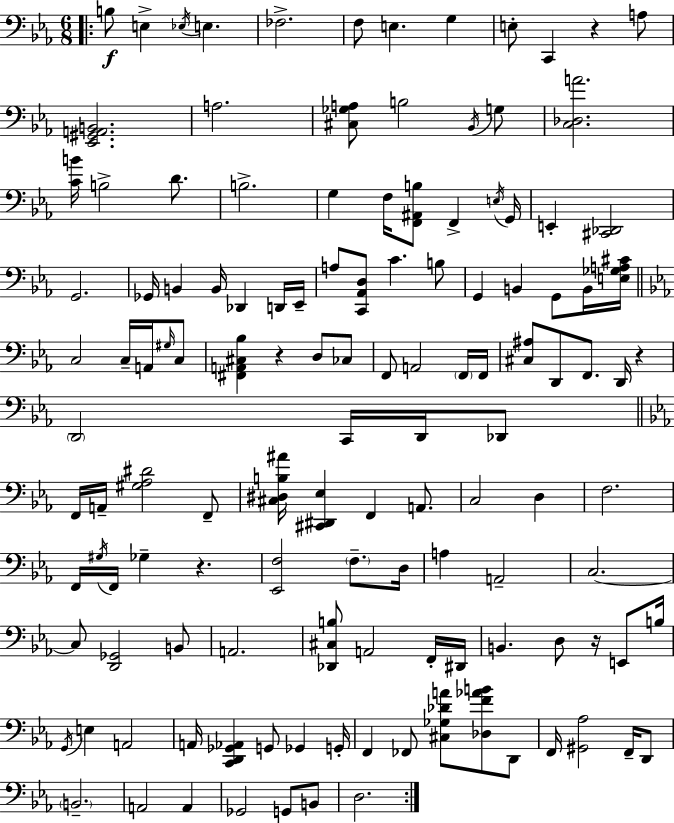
X:1
T:
M:6/8
L:1/8
K:Eb clef=bass
|: !f!=B, !accent!=E,2 {/_E,/2} =E,3 | !accent!_F,6 | F, =E,3 G,2 | .=E, C,,2 z2 =A, |
[E,,^G,,=A,,=B,,]6 | =A,6 | [^C,_G,=A,] =B,4 {/_B,,/2} =G, | [C,_D,=A]6 |
[C=B]/2 !accent!=B,4 D3/2 | !accent!=B,6 | G,2 F,/2 [F,,^A,,=B,] !accent!F,,2 {/=E,/2} G,,/2 | .=E,,2 [^C,,_D,,]4 |
G,,6 | _G,,/2 =B,,2 =B,,/2 _D,,2 =D,,/2 !tenuto!E,,/2 | =A, [C,,_A,,D,] C3 =B, | G,,2 =B,,2 G,, =B,,/2 [=E,_G,=A,^C]/2 ||
K:Eb clef=bass
C,4 !tenuto!C,/2 =A,,/2 {^G,/2} C, | [^F,,=A,,^C,B,]2 z2 D, _C, | F,, =A,,4 F,,/2 F,,/2 | [^C,^A,] D,, F,,3/2 D,,/2 z2 |
D,,4 C,,/2 D,,/2 _D,, ||
K:Eb clef=bass
F,,/2 !tenuto!=A,,/2 [^G,_A,^D]4 !tenuto!F,, | [^C,^D,=B,^A]/2 [^C,,^D,,E,]2 F,,2 =A,,3/2 | C,4 D,2 | F,6 |
F,,/2 {/^G,/2} F,,/2 !tenuto!_G,2 z3 | [E,,F,]4 !tenuto!F,3/2 D,/2 | =A,2 !tenuto!=A,,4 | C,6- |
C, [D,,_G,,]4 =B,, | =A,,6 | [_D,,^C,=B,] =A,,4 .F,,/2 ^D,,/2 | =B,,3 D, z/2 =E,, =B,/2 |
{/G,,/2} =E,2 =A,,4 | =A,,/2 [C,,D,,_G,,_A,,]2 =G,, _G,,2 .=G,,/2 | F,,2 _F,, [^C,_G,_D=A] [_D,=F_A=B] =D,, | F,,/2 [^G,,A,]4 !tenuto!F,,/2 D,, |
!tenuto!=B,,6 | =A,,4 =A,,2 | _G,,4 =G,, =B,, | D,6 :|